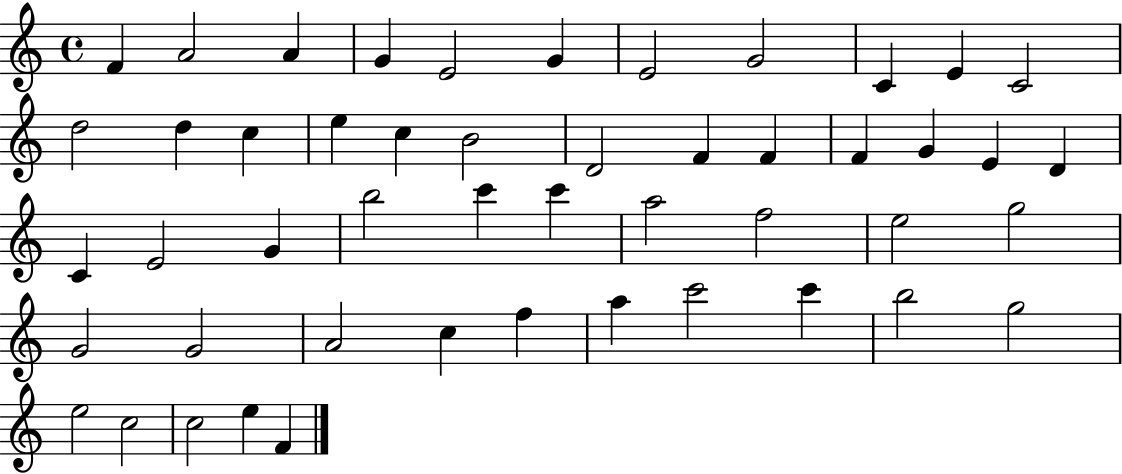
{
  \clef treble
  \time 4/4
  \defaultTimeSignature
  \key c \major
  f'4 a'2 a'4 | g'4 e'2 g'4 | e'2 g'2 | c'4 e'4 c'2 | \break d''2 d''4 c''4 | e''4 c''4 b'2 | d'2 f'4 f'4 | f'4 g'4 e'4 d'4 | \break c'4 e'2 g'4 | b''2 c'''4 c'''4 | a''2 f''2 | e''2 g''2 | \break g'2 g'2 | a'2 c''4 f''4 | a''4 c'''2 c'''4 | b''2 g''2 | \break e''2 c''2 | c''2 e''4 f'4 | \bar "|."
}